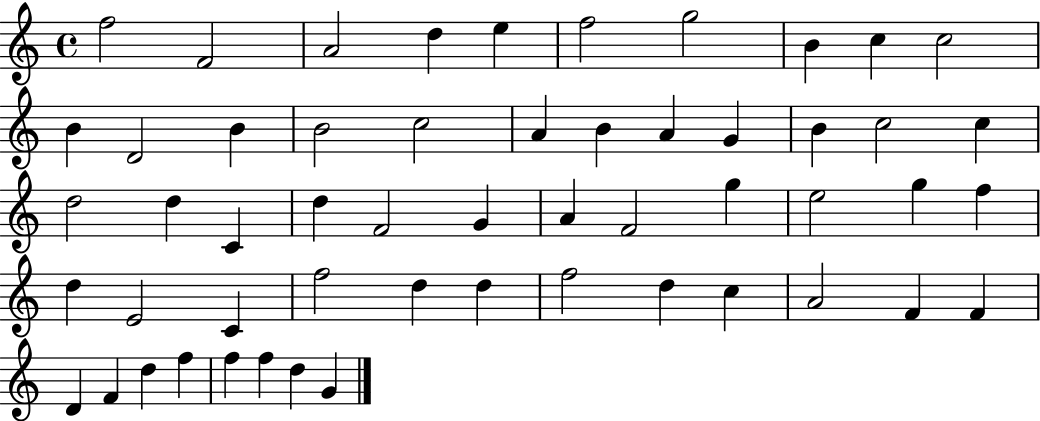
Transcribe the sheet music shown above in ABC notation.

X:1
T:
M:C
L:1/8
K:C
f4 F4 | A4 d2 e2 | f4 g4 | B2 c2 c4 |
B2 D4 B2 | B4 c4 | A2 B2 A2 G2 | B2 c4 c2 |
d4 d2 C2 | d2 F4 G2 | A2 F4 g2 | e4 g2 f2 |
d2 E4 C2 | f4 d2 d2 | f4 d2 c2 | A4 F2 F2 |
D2 F2 d2 f2 | f2 f2 d2 G2 |]